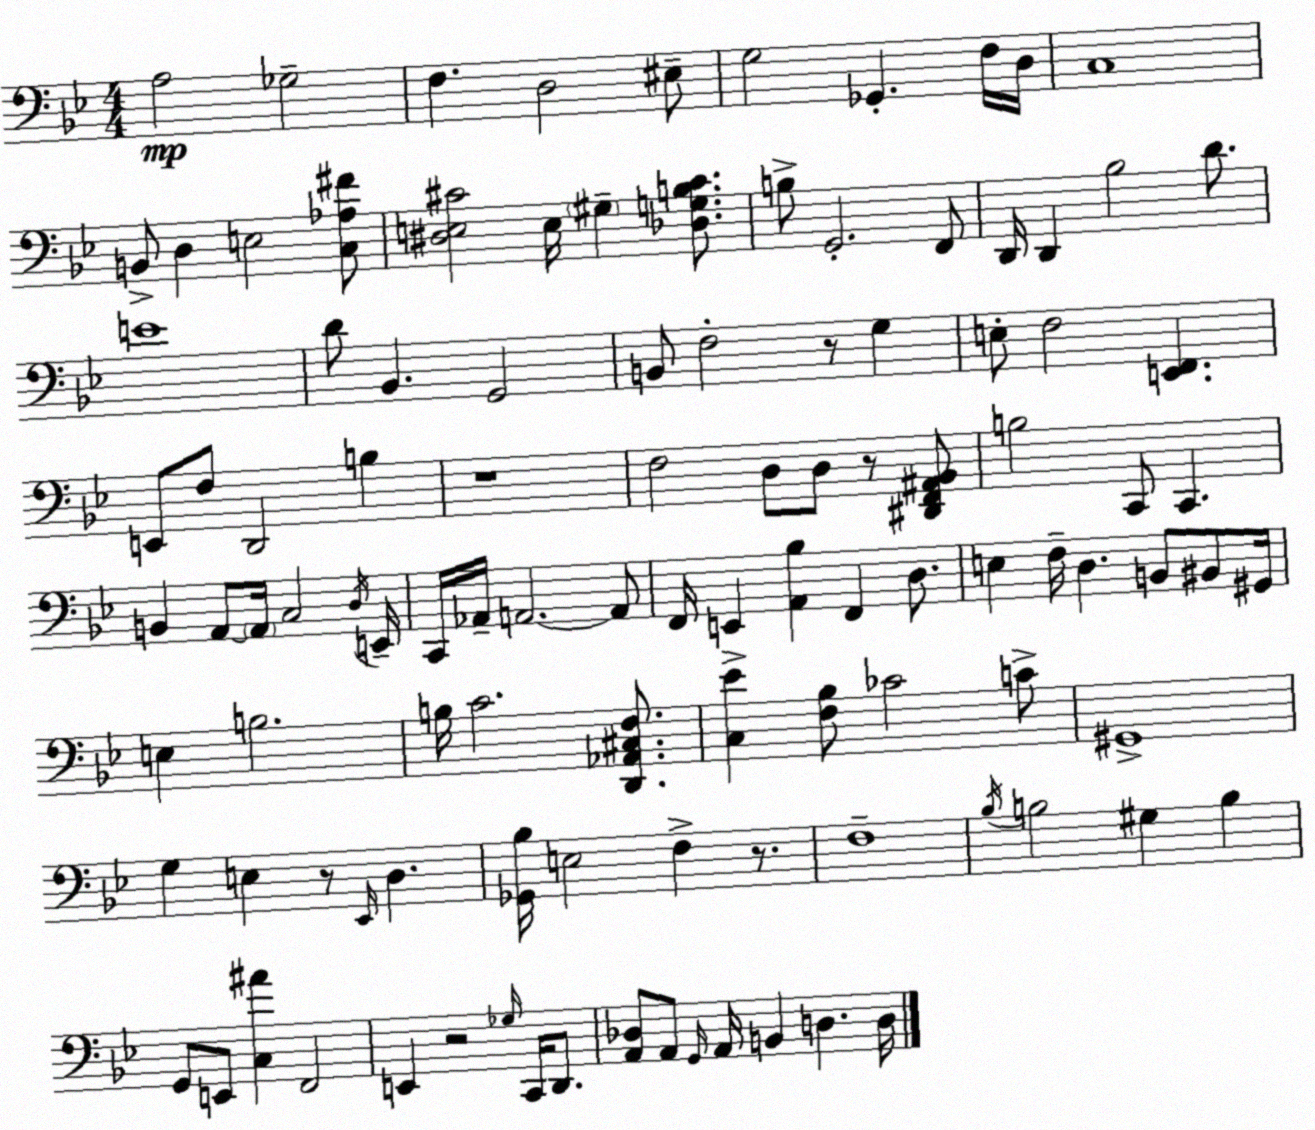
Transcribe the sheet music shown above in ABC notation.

X:1
T:
M:4/4
L:1/8
K:Bb clef=bass
!mp!A,4 !tenuto!_G,4 | F,3 D,4 !tenuto!^E, | G,4 ._G,,3 F,/2 D,/2 | C,8 |
!accent!=B,, D,2 =E,4 [C,_A,^F] | [^D,=E,^C]4 =E,/2 !tenuto!^G,2 [_D,=G,=B,^C]3/2 | !accent!=B, .G,,6 F,, | D,,/2 D,,2 B,4 D3/2 |
=E8 | D B,,3 G,,4 | =B,, .F,4 z G,2 | .=E, F,4 [=E,,F,,]3 |
=E,, F, D,,4 =B,2 | z8 | F,4 D, D, z [^D,,F,,^A,,B,,] | =B,4 C,, C,,3 |
=B,,2 A,,- A,,/2 C,4 {/D,/2} !tenuto!=E,,/2 | C,,/2 !tenuto!_A,,/2 =A,,6- =A,, | F,,/2 !accent!=E,,2 [A,,B,]2 F,,2 D,3/2 | =E,2 !tenuto!F,/2 D,3 =B,, ^B,, ^G,,/2 |
=E,2 =B,6 | =B,/2 C6 [D,,_A,,^C,F,]3/2 | [C,E]2 [F,B,] _C4 !accent!=C | !accent!^G,,8 |
G,2 =E,2 z {_E,,/2} D,3 | [_G,,B,]/2 =E,4 !accent!F,2 z3/2 | !tenuto!F,8 | {/B,/2} =B,4 ^G,2 =B,2 |
G,, =E,, [C,^A]2 F,,4 | =E,,2 z4 {_G,/2} C,,/2 D,,3/2 | [A,,_D,] A,, {G,,/2} A,,/2 =B,,2 =D,3 =D,/2 |]